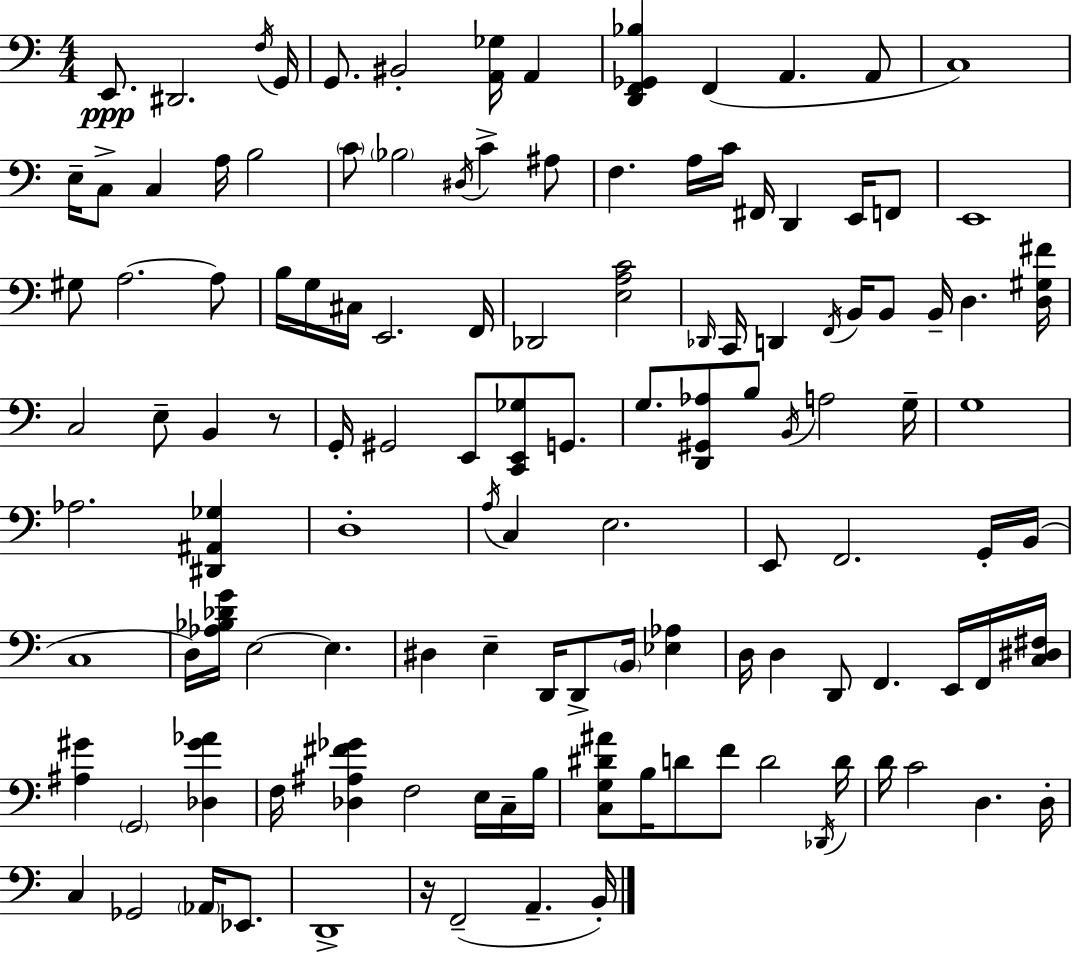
E2/e. D#2/h. {F3/s} G2/s G2/e. B#2/h [A2,Gb3]/s A2/q [D2,F2,Gb2,Bb3]/q F2/q A2/q. A2/e C3/w E3/s C3/e C3/q A3/s B3/h C4/e Bb3/h {D#3/s} C4/q A#3/e F3/q. A3/s C4/s F#2/s D2/q E2/s F2/e E2/w G#3/e A3/h. A3/e B3/s G3/s C#3/s E2/h. F2/s Db2/h [E3,A3,C4]/h {Db2/s} C2/s D2/q {F2/s} B2/s B2/e B2/s D3/q. [D3,G#3,F#4]/s C3/h E3/e B2/q R/e G2/s G#2/h E2/e [C2,E2,Gb3]/e G2/e. G3/e. [D2,G#2,Ab3]/e B3/e {B2/s} A3/h G3/s G3/w Ab3/h. [D#2,A#2,Gb3]/q D3/w {A3/s} C3/q E3/h. E2/e F2/h. G2/s B2/s C3/w D3/s [Ab3,Bb3,Db4,G4]/s E3/h E3/q. D#3/q E3/q D2/s D2/e B2/s [Eb3,Ab3]/q D3/s D3/q D2/e F2/q. E2/s F2/s [C3,D#3,F#3]/s [A#3,G#4]/q G2/h [Db3,G#4,Ab4]/q F3/s [Db3,A#3,F#4,Gb4]/q F3/h E3/s C3/s B3/s [C3,G3,D#4,A#4]/e B3/s D4/e F4/e D4/h {Db2/s} D4/s D4/s C4/h D3/q. D3/s C3/q Gb2/h Ab2/s Eb2/e. D2/w R/s F2/h A2/q. B2/s